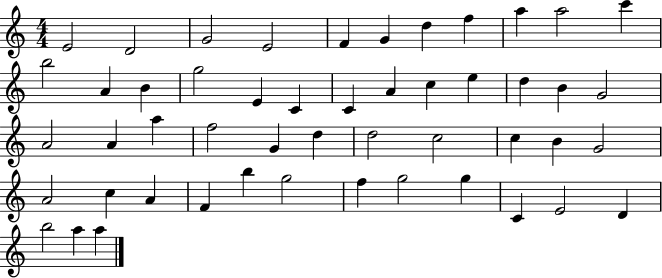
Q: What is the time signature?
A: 4/4